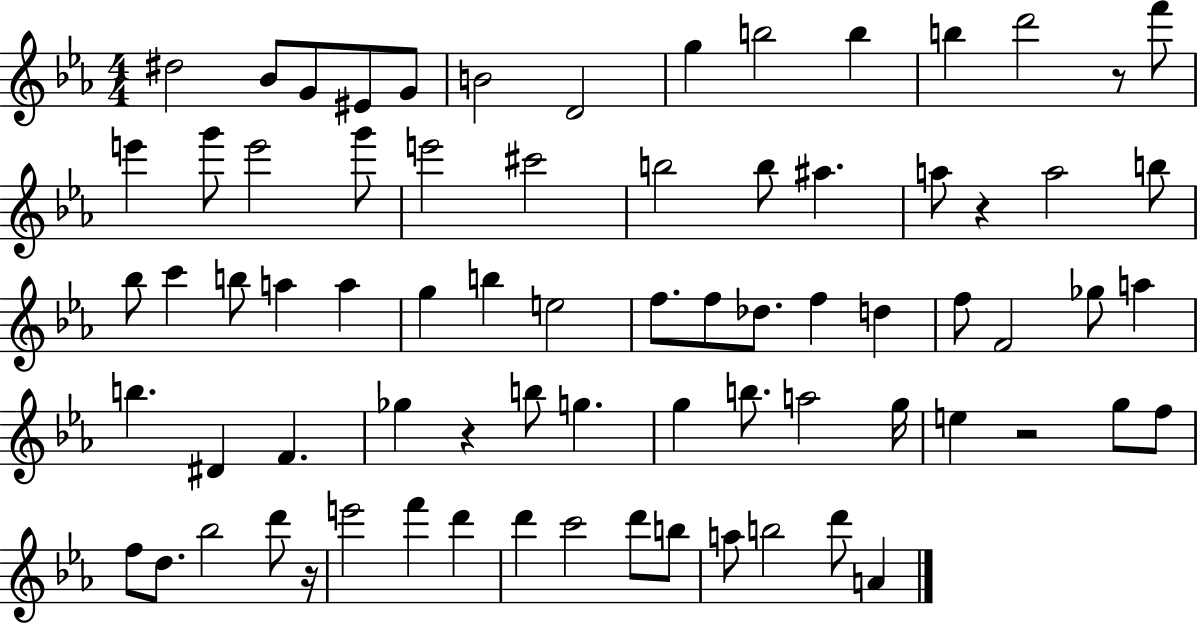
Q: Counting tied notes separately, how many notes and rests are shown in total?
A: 75